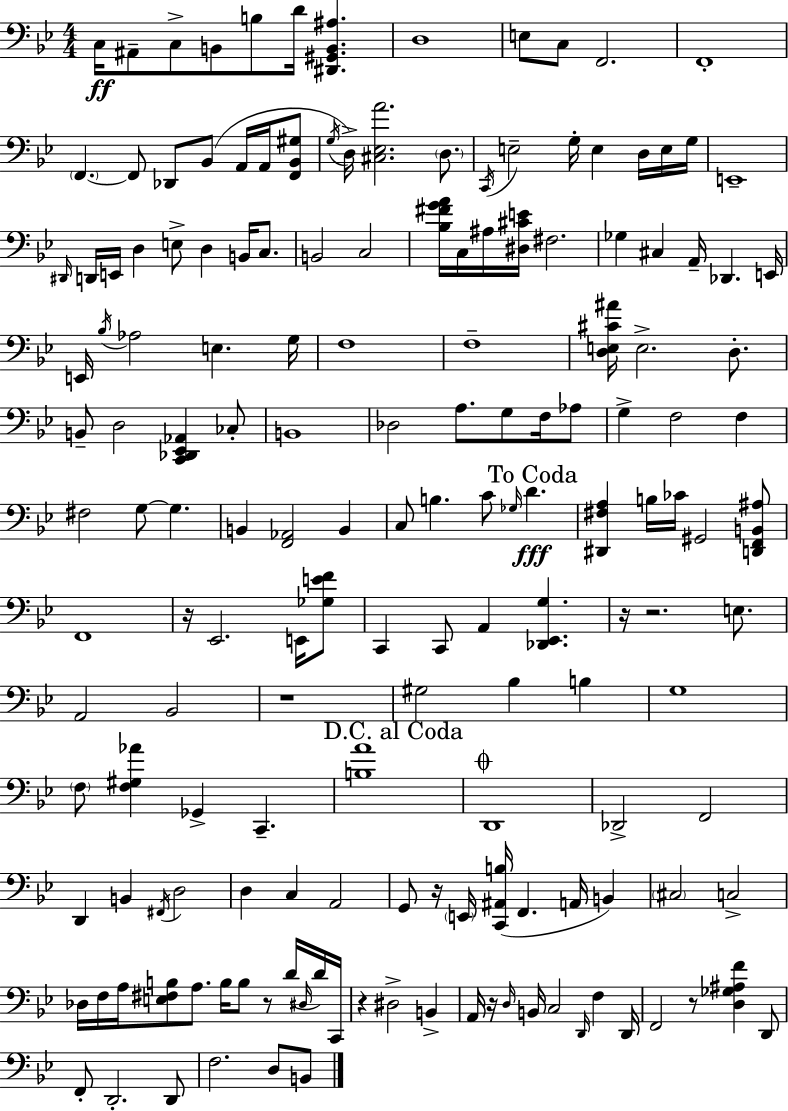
C3/s A#2/e C3/e B2/e B3/e D4/s [D#2,G#2,B2,A#3]/q. D3/w E3/e C3/e F2/h. F2/w F2/q. F2/e Db2/e Bb2/e A2/s A2/s [F2,Bb2,G#3]/e {G3/s} D3/s [C#3,Eb3,A4]/h. D3/e. {C2/s} E3/h G3/s E3/q D3/s E3/s G3/s E2/w {D#2/s} D2/s E2/s D3/q E3/e D3/q B2/s C3/e. B2/h C3/h [Bb3,F#4,G4,A4]/s C3/s A#3/s [D#3,C#4,E4]/s F#3/h. Gb3/q C#3/q A2/s Db2/q. E2/s E2/s {Bb3/s} Ab3/h E3/q. G3/s F3/w F3/w [D3,E3,C#4,A#4]/s E3/h. D3/e. B2/e D3/h [C2,Db2,Eb2,Ab2]/q Cb3/e B2/w Db3/h A3/e. G3/e F3/s Ab3/e G3/q F3/h F3/q F#3/h G3/e G3/q. B2/q [F2,Ab2]/h B2/q C3/e B3/q. C4/e {Gb3/s} D4/q. [D#2,F#3,A3]/q B3/s Cb4/s G#2/h [D2,F2,B2,A#3]/e F2/w R/s Eb2/h. E2/s [Gb3,E4,F4]/e C2/q C2/e A2/q [Db2,Eb2,G3]/q. R/s R/h. E3/e. A2/h Bb2/h R/w G#3/h Bb3/q B3/q G3/w F3/e [F3,G#3,Ab4]/q Gb2/q C2/q. [B3,A4]/w D2/w Db2/h F2/h D2/q B2/q {F#2/s} D3/h D3/q C3/q A2/h G2/e R/s E2/s [C2,A#2,B3]/s F2/q. A2/s B2/q C#3/h C3/h Db3/s F3/s A3/s [E3,F#3,B3]/e A3/e. B3/s B3/e R/e D4/s {D#3/s} D4/s C2/s R/q D#3/h B2/q A2/s R/s {D3/s} B2/s C3/h {D2/s} F3/q D2/s F2/h R/e [D3,Gb3,A#3,F4]/q D2/e F2/e D2/h. D2/e F3/h. D3/e B2/e